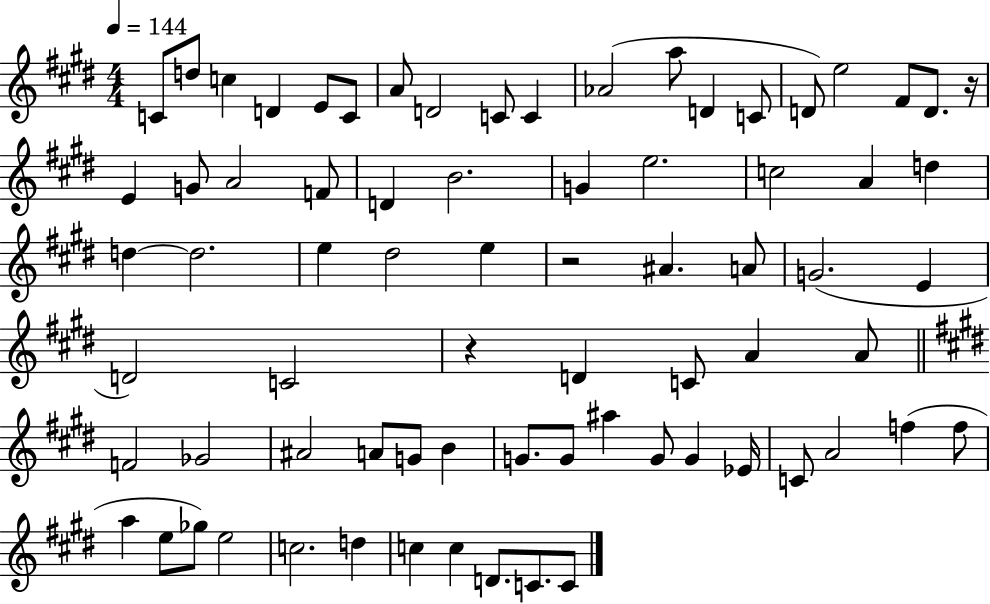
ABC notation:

X:1
T:
M:4/4
L:1/8
Q:1/4=144
K:E
=C =d =c2 =D2 E =C | A =D4 =C =C2 | (_A4 =a =D2 =C | =D) e4 F =D3/2 z/2 |
E2 =G A4 =F | =D2 B6 | =G2 e6 | =c4 A2 =d2 |
=d2- =d6 | e2 d4 e2 | z4 ^A3 =A | (=G6 E2 |
=D4) =C4 | z2 =D2 =C A2 A ||
K:E
=F4 _G4 | ^A4 =A =G B2 | =G3/2 =G ^a2 =G =G2 _E/2 | =C A4 (=f2 =f |
a2 e _g) e4 | =c6 =d2 | =c2 =c2 =D3/2 =C3/2 =C |]